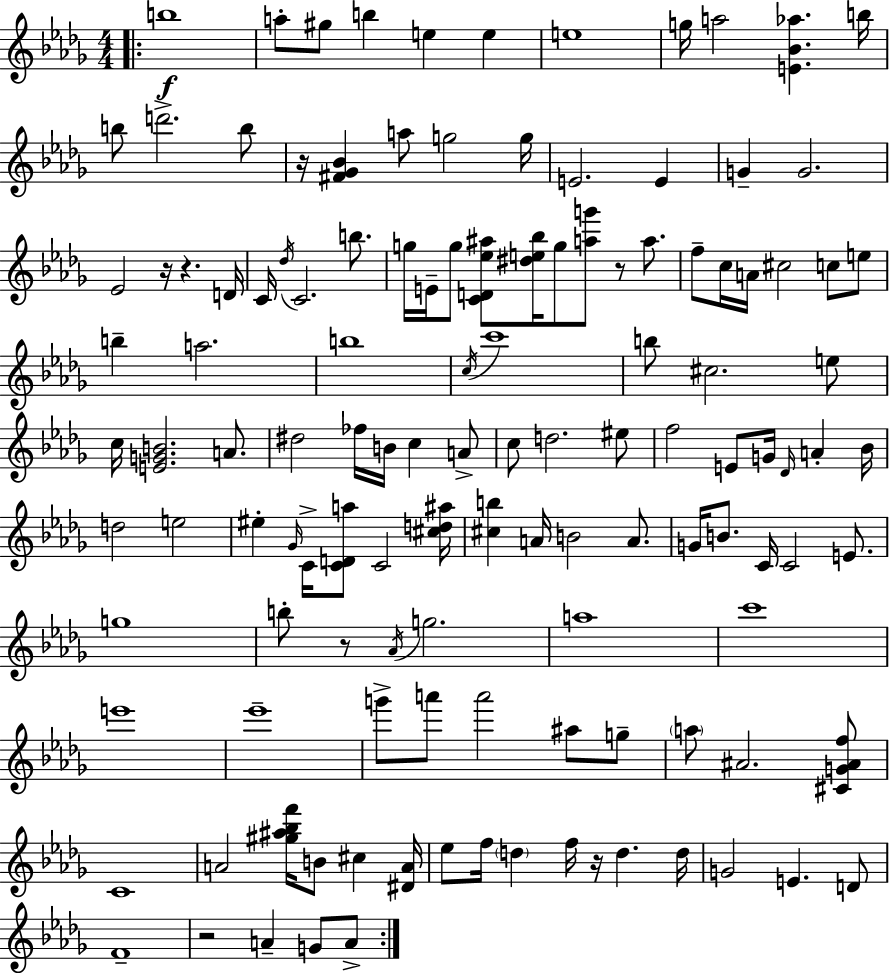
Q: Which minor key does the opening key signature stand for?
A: Bb minor